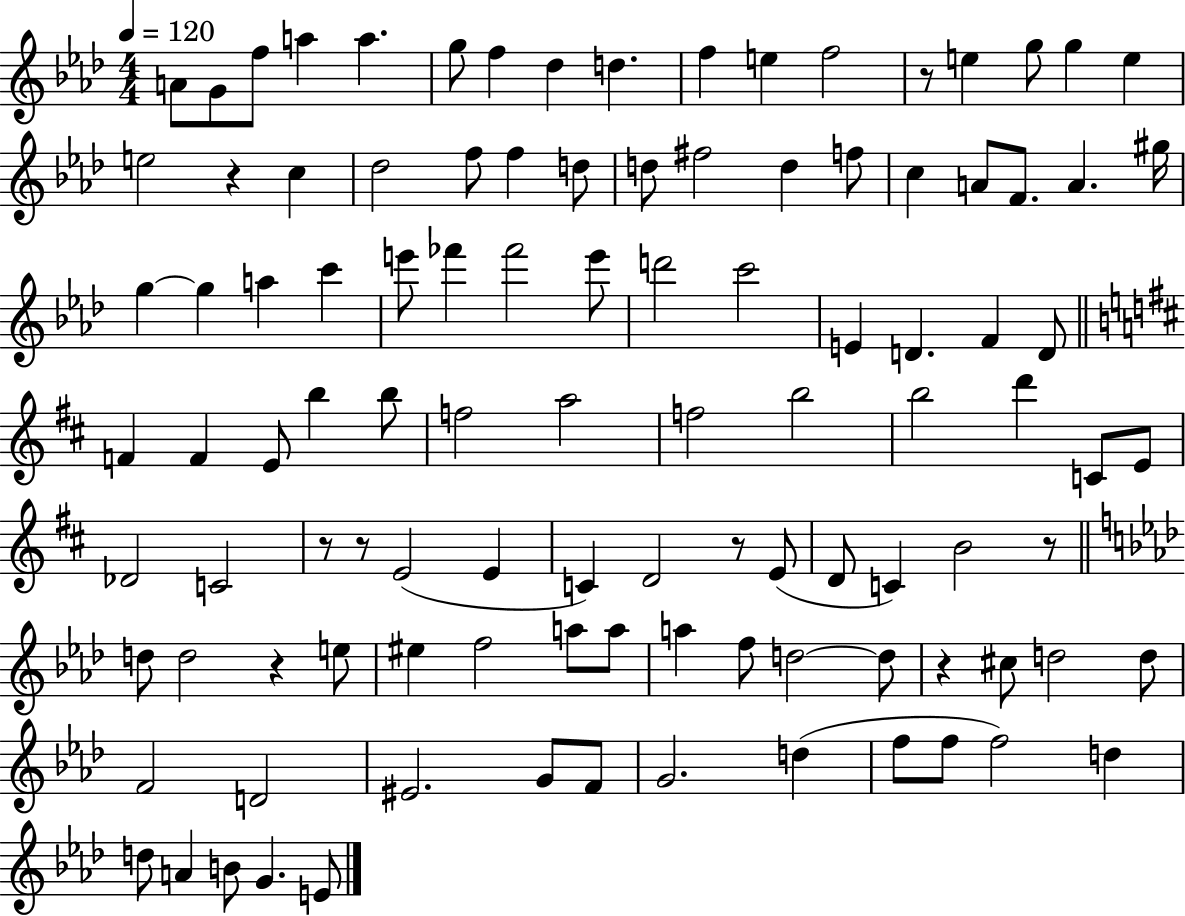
A4/e G4/e F5/e A5/q A5/q. G5/e F5/q Db5/q D5/q. F5/q E5/q F5/h R/e E5/q G5/e G5/q E5/q E5/h R/q C5/q Db5/h F5/e F5/q D5/e D5/e F#5/h D5/q F5/e C5/q A4/e F4/e. A4/q. G#5/s G5/q G5/q A5/q C6/q E6/e Fb6/q Fb6/h E6/e D6/h C6/h E4/q D4/q. F4/q D4/e F4/q F4/q E4/e B5/q B5/e F5/h A5/h F5/h B5/h B5/h D6/q C4/e E4/e Db4/h C4/h R/e R/e E4/h E4/q C4/q D4/h R/e E4/e D4/e C4/q B4/h R/e D5/e D5/h R/q E5/e E#5/q F5/h A5/e A5/e A5/q F5/e D5/h D5/e R/q C#5/e D5/h D5/e F4/h D4/h E#4/h. G4/e F4/e G4/h. D5/q F5/e F5/e F5/h D5/q D5/e A4/q B4/e G4/q. E4/e